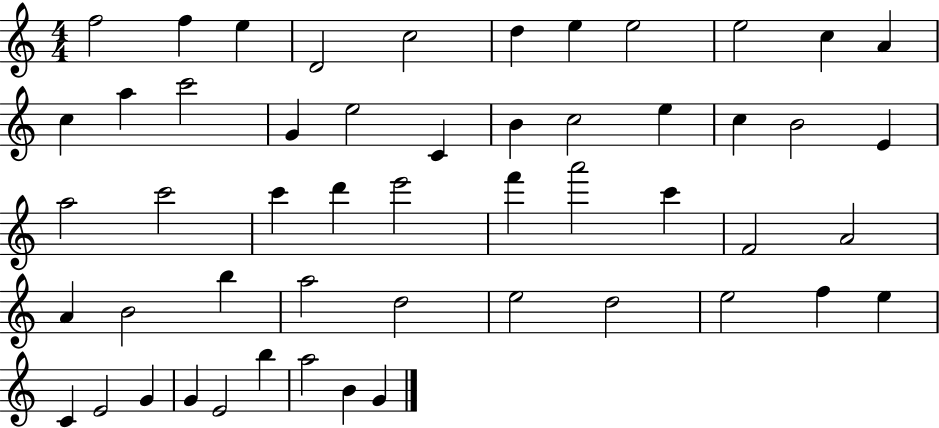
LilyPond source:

{
  \clef treble
  \numericTimeSignature
  \time 4/4
  \key c \major
  f''2 f''4 e''4 | d'2 c''2 | d''4 e''4 e''2 | e''2 c''4 a'4 | \break c''4 a''4 c'''2 | g'4 e''2 c'4 | b'4 c''2 e''4 | c''4 b'2 e'4 | \break a''2 c'''2 | c'''4 d'''4 e'''2 | f'''4 a'''2 c'''4 | f'2 a'2 | \break a'4 b'2 b''4 | a''2 d''2 | e''2 d''2 | e''2 f''4 e''4 | \break c'4 e'2 g'4 | g'4 e'2 b''4 | a''2 b'4 g'4 | \bar "|."
}